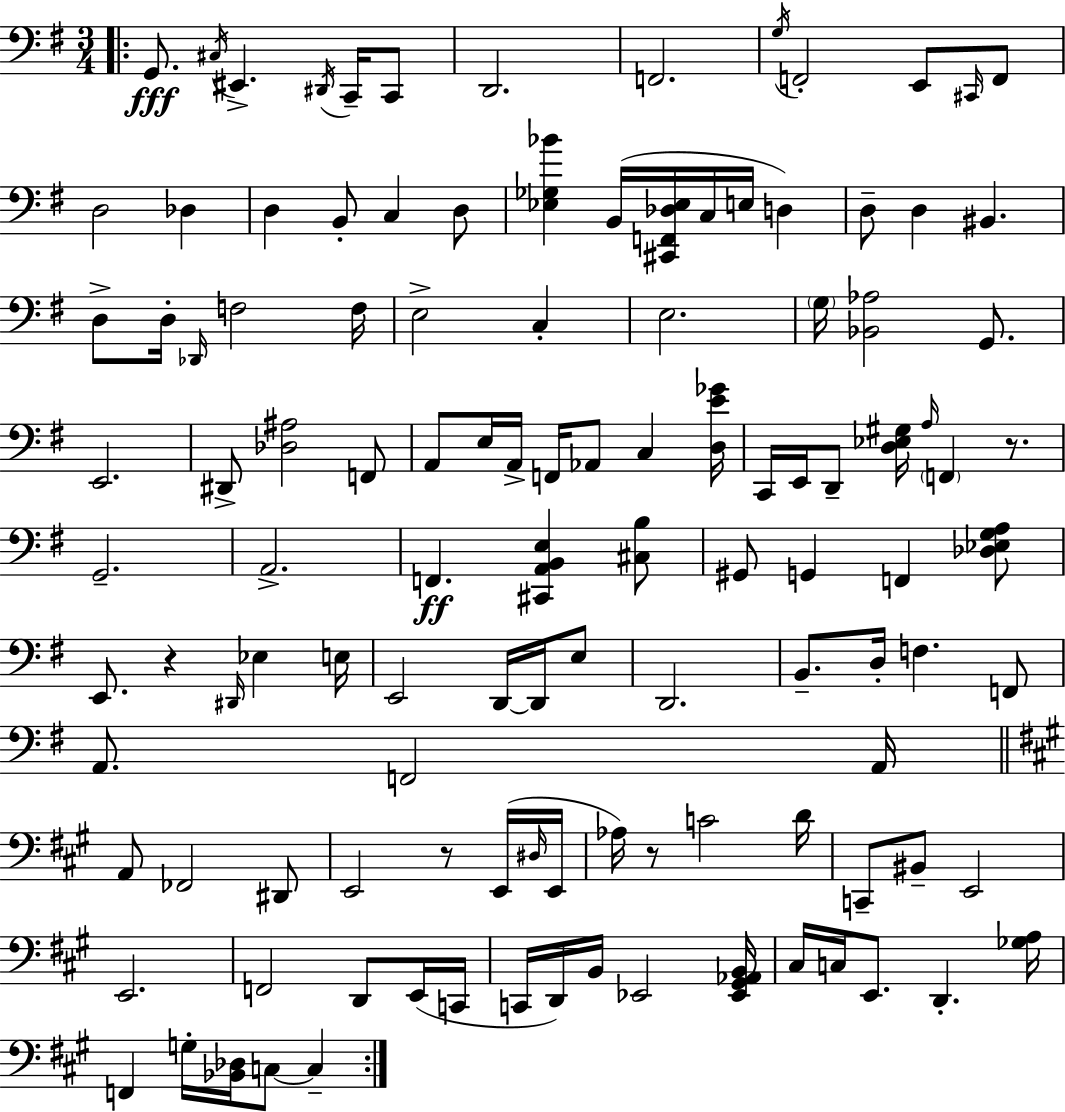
G2/e. {C#3/s} E#2/q. {D#2/s} C2/s C2/e D2/h. F2/h. {G3/s} F2/h E2/e {C#2/s} F2/e D3/h Db3/q D3/q B2/e C3/q D3/e [Eb3,Gb3,Bb4]/q B2/s [C#2,F2,Db3,Eb3]/s C3/s E3/s D3/q D3/e D3/q B#2/q. D3/e D3/s {Db2/s} F3/h F3/s E3/h C3/q E3/h. G3/s [Bb2,Ab3]/h G2/e. E2/h. D#2/e [Db3,A#3]/h F2/e A2/e E3/s A2/s F2/s Ab2/e C3/q [D3,E4,Gb4]/s C2/s E2/s D2/e [D3,Eb3,G#3]/s {A3/s} F2/q R/e. G2/h. A2/h. F2/q. [C#2,A2,B2,E3]/q [C#3,B3]/e G#2/e G2/q F2/q [Db3,Eb3,G3,A3]/e E2/e. R/q {D#2/s} Eb3/q E3/s E2/h D2/s D2/s E3/e D2/h. B2/e. D3/s F3/q. F2/e A2/e. F2/h A2/s A2/e Fb2/h D#2/e E2/h R/e E2/s {D#3/s} E2/s Ab3/s R/e C4/h D4/s C2/e B#2/e E2/h E2/h. F2/h D2/e E2/s C2/s C2/s D2/s B2/s Eb2/h [Eb2,G#2,Ab2,B2]/s C#3/s C3/s E2/e. D2/q. [Gb3,A3]/s F2/q G3/s [Bb2,Db3]/s C3/e C3/q